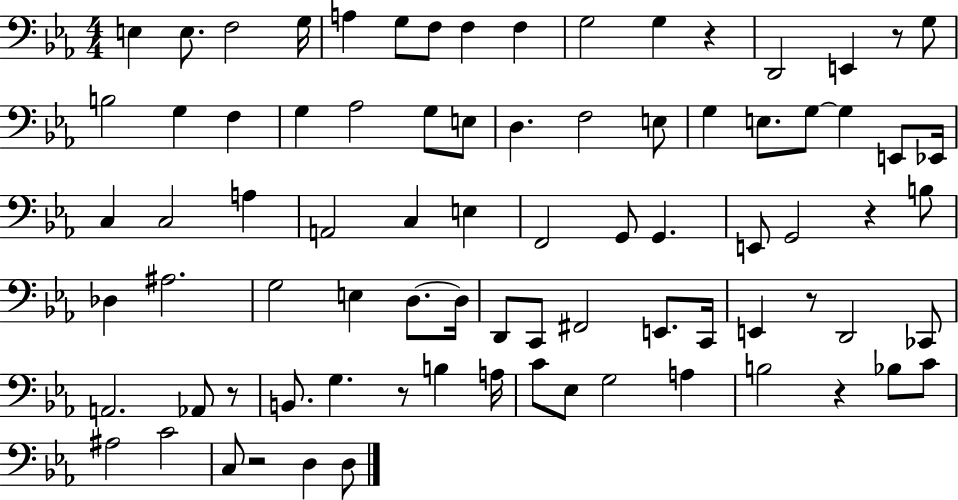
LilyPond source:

{
  \clef bass
  \numericTimeSignature
  \time 4/4
  \key ees \major
  e4 e8. f2 g16 | a4 g8 f8 f4 f4 | g2 g4 r4 | d,2 e,4 r8 g8 | \break b2 g4 f4 | g4 aes2 g8 e8 | d4. f2 e8 | g4 e8. g8~ g4 e,8 ees,16 | \break c4 c2 a4 | a,2 c4 e4 | f,2 g,8 g,4. | e,8 g,2 r4 b8 | \break des4 ais2. | g2 e4 d8.~ d16 | d,8 c,8 fis,2 e,8. c,16 | e,4 r8 d,2 ces,8 | \break a,2. aes,8 r8 | b,8. g4. r8 b4 a16 | c'8 ees8 g2 a4 | b2 r4 bes8 c'8 | \break ais2 c'2 | c8 r2 d4 d8 | \bar "|."
}